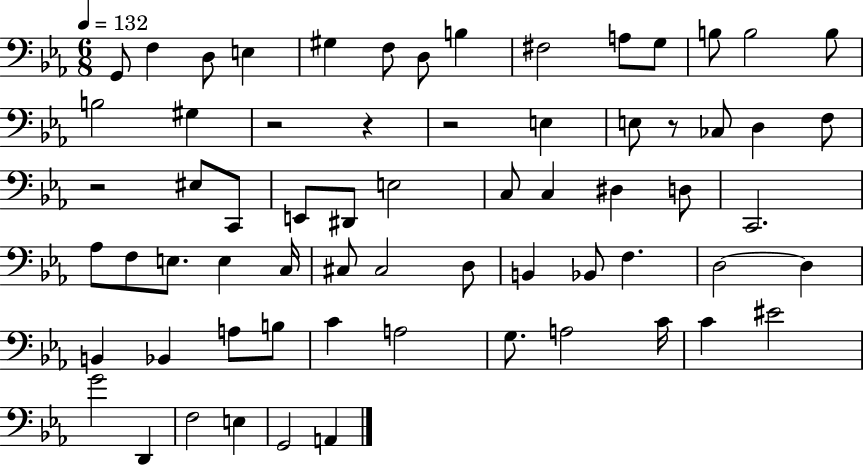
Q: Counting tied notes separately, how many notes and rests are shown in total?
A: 66